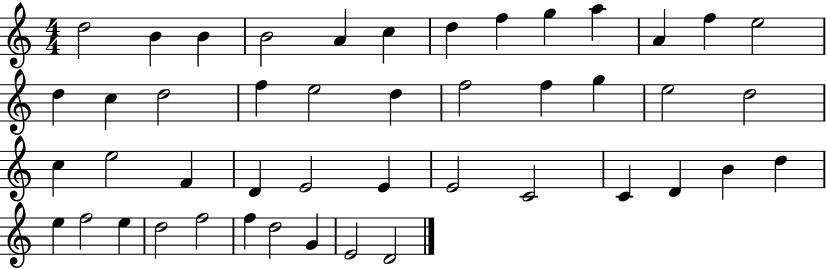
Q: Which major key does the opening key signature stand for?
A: C major